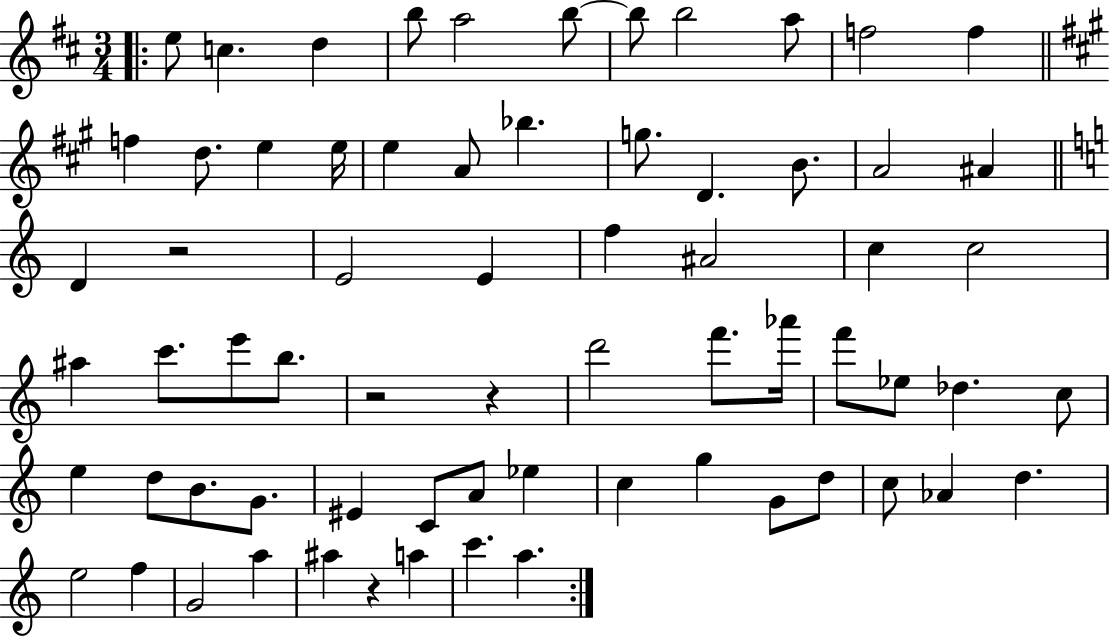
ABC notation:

X:1
T:
M:3/4
L:1/8
K:D
|: e =c3 d2 | b a4 b- | b b4 a | =f4 =f2 ||
K:A
=f2 d3/2 e2 e/2 | e2 A _b3 | =g3/2 D3 B3/2 | A4 ^A2 ||
K:Am
D2 z4 | E4 E2 | f2 ^A4 | c2 c4 |
^a2 c'3/2 e' b3/2 | z4 z2 | d'4 f'3/2 _a'/2 | f' _e _d3 c |
e2 d B3/2 G3/2 | ^E2 C A _e2 | c2 g2 G d | c _A2 d3 |
e4 f2 | G4 a2 | ^a2 z2 =a2 | c'3 a3 :|